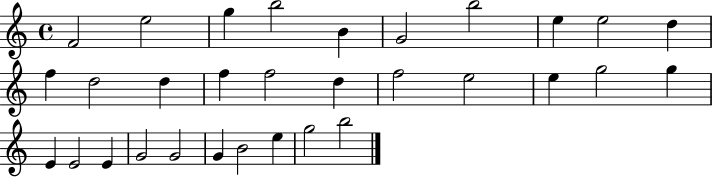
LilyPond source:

{
  \clef treble
  \time 4/4
  \defaultTimeSignature
  \key c \major
  f'2 e''2 | g''4 b''2 b'4 | g'2 b''2 | e''4 e''2 d''4 | \break f''4 d''2 d''4 | f''4 f''2 d''4 | f''2 e''2 | e''4 g''2 g''4 | \break e'4 e'2 e'4 | g'2 g'2 | g'4 b'2 e''4 | g''2 b''2 | \break \bar "|."
}